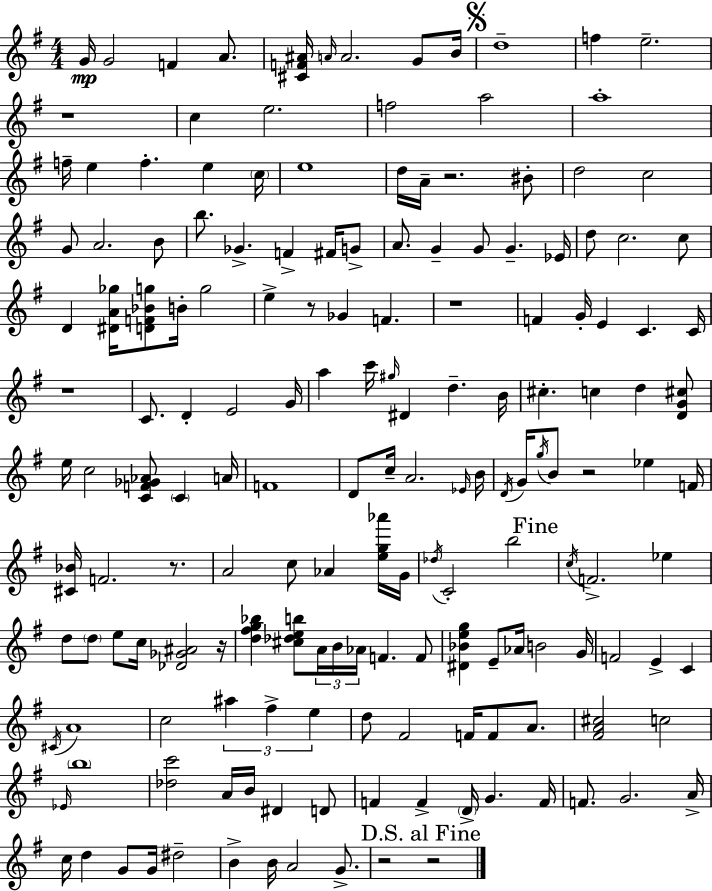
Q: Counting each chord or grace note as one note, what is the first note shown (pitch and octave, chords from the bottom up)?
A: G4